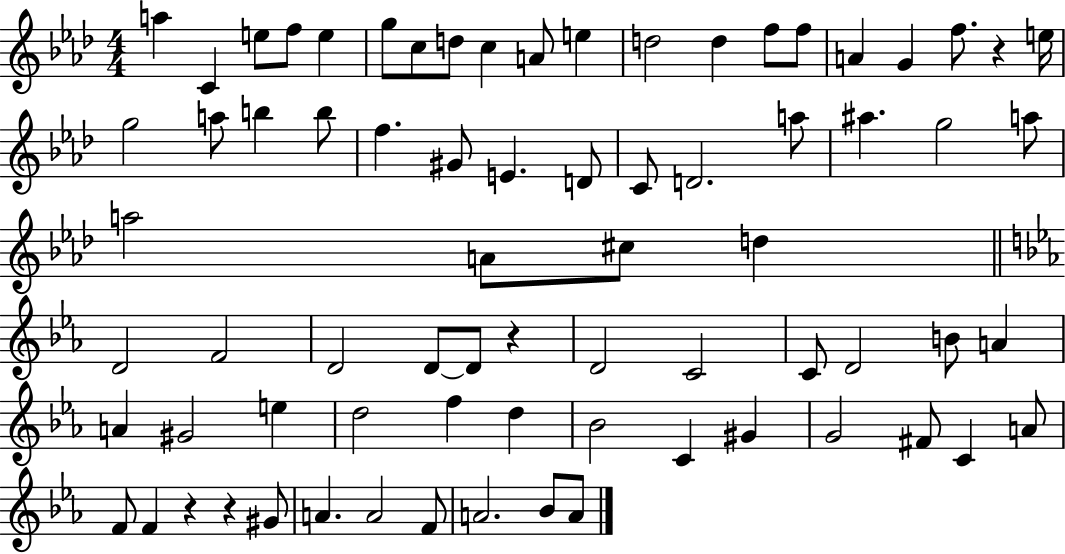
{
  \clef treble
  \numericTimeSignature
  \time 4/4
  \key aes \major
  a''4 c'4 e''8 f''8 e''4 | g''8 c''8 d''8 c''4 a'8 e''4 | d''2 d''4 f''8 f''8 | a'4 g'4 f''8. r4 e''16 | \break g''2 a''8 b''4 b''8 | f''4. gis'8 e'4. d'8 | c'8 d'2. a''8 | ais''4. g''2 a''8 | \break a''2 a'8 cis''8 d''4 | \bar "||" \break \key ees \major d'2 f'2 | d'2 d'8~ d'8 r4 | d'2 c'2 | c'8 d'2 b'8 a'4 | \break a'4 gis'2 e''4 | d''2 f''4 d''4 | bes'2 c'4 gis'4 | g'2 fis'8 c'4 a'8 | \break f'8 f'4 r4 r4 gis'8 | a'4. a'2 f'8 | a'2. bes'8 a'8 | \bar "|."
}